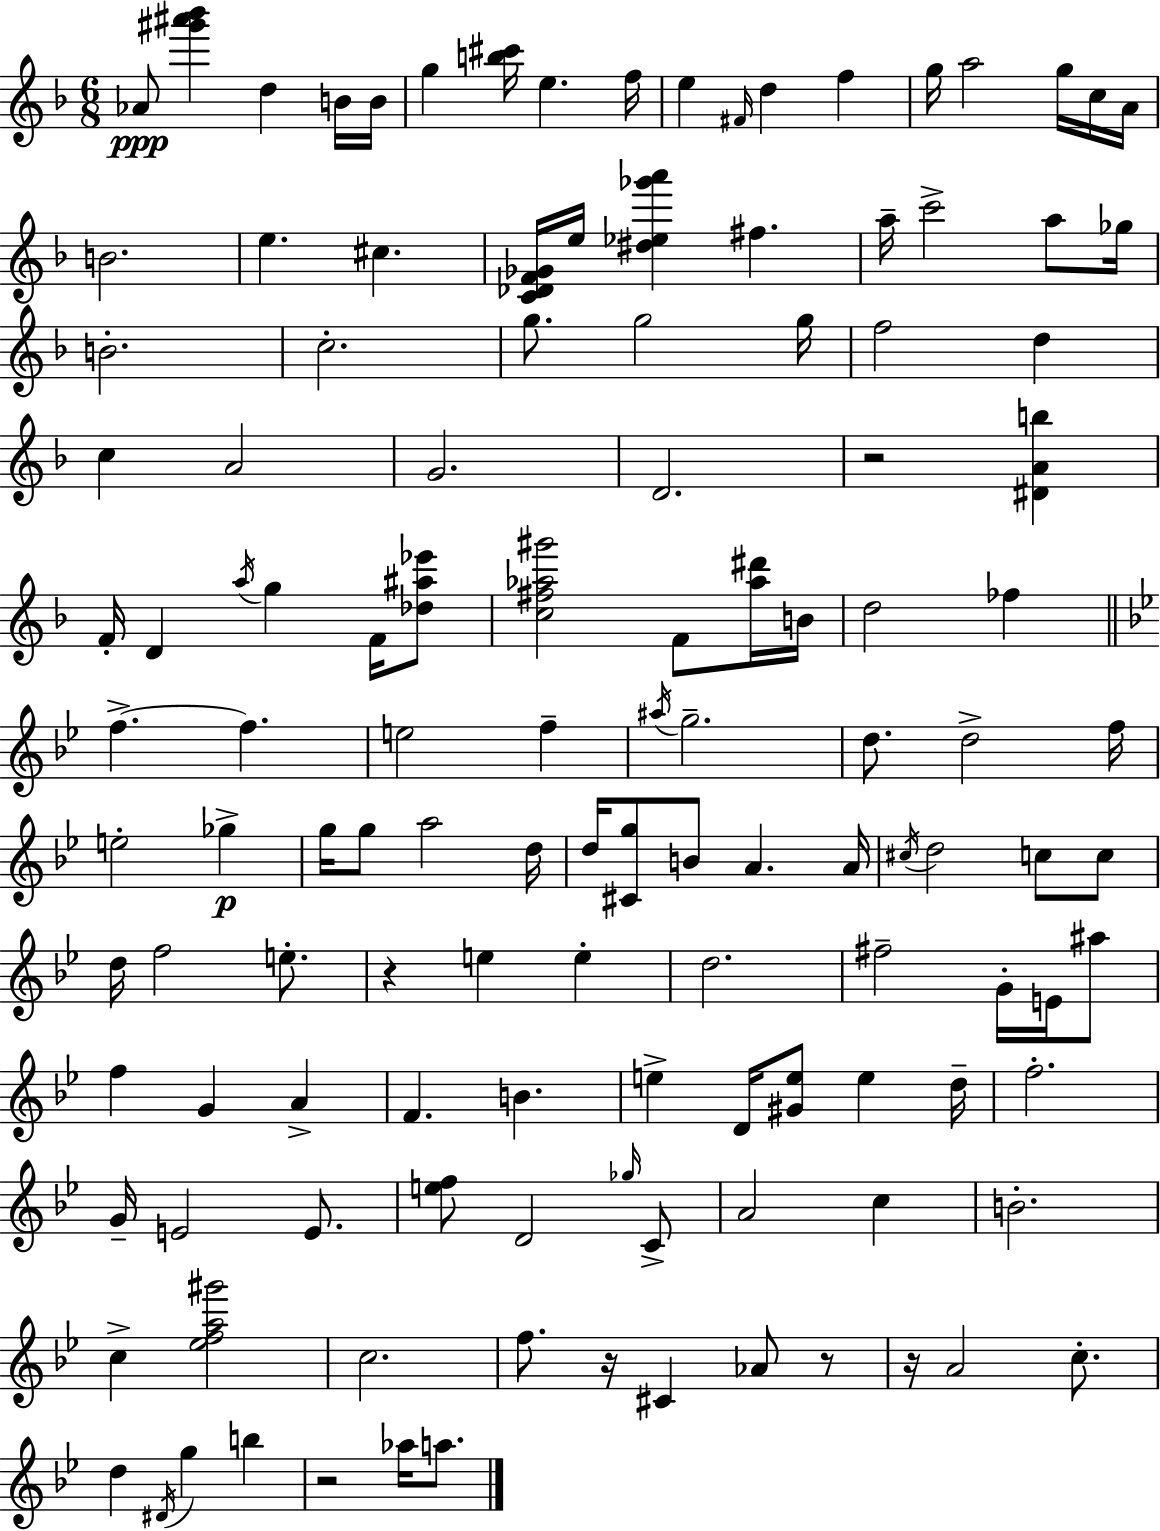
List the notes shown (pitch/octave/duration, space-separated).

Ab4/e [G#6,A#6,Bb6]/q D5/q B4/s B4/s G5/q [B5,C#6]/s E5/q. F5/s E5/q {F#4/s} D5/q F5/q G5/s A5/h G5/s C5/s A4/s B4/h. E5/q. C#5/q. [C4,Db4,F4,Gb4]/s E5/s [D#5,Eb5,Gb6,A6]/q F#5/q. A5/s C6/h A5/e Gb5/s B4/h. C5/h. G5/e. G5/h G5/s F5/h D5/q C5/q A4/h G4/h. D4/h. R/h [D#4,A4,B5]/q F4/s D4/q {A5/s} G5/q F4/s [Db5,A#5,Eb6]/e [C5,F#5,Ab5,G#6]/h F4/e [Ab5,D#6]/s B4/s D5/h Fb5/q F5/q. F5/q. E5/h F5/q {A#5/s} G5/h. D5/e. D5/h F5/s E5/h Gb5/q G5/s G5/e A5/h D5/s D5/s [C#4,G5]/e B4/e A4/q. A4/s {C#5/s} D5/h C5/e C5/e D5/s F5/h E5/e. R/q E5/q E5/q D5/h. F#5/h G4/s E4/s A#5/e F5/q G4/q A4/q F4/q. B4/q. E5/q D4/s [G#4,E5]/e E5/q D5/s F5/h. G4/s E4/h E4/e. [E5,F5]/e D4/h {Gb5/s} C4/e A4/h C5/q B4/h. C5/q [Eb5,F5,A5,G#6]/h C5/h. F5/e. R/s C#4/q Ab4/e R/e R/s A4/h C5/e. D5/q {D#4/s} G5/q B5/q R/h Ab5/s A5/e.